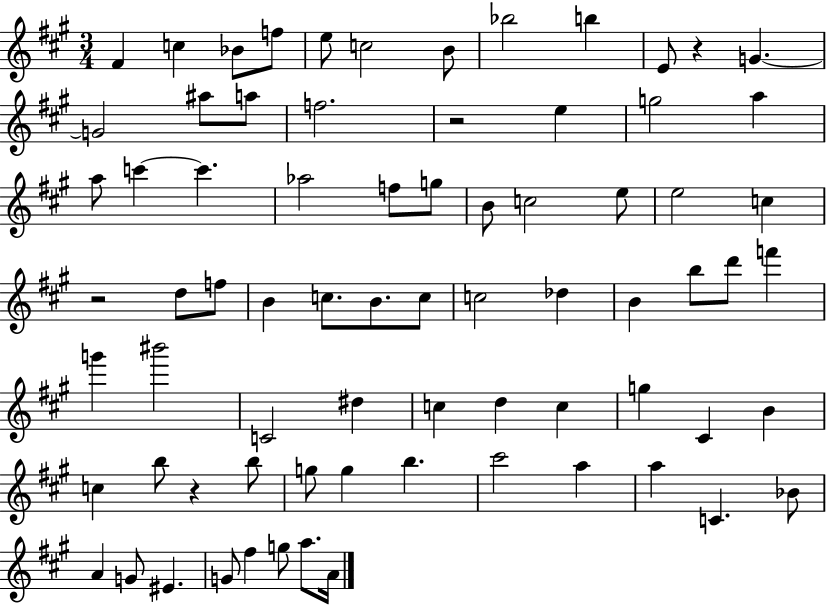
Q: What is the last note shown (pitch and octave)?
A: A4